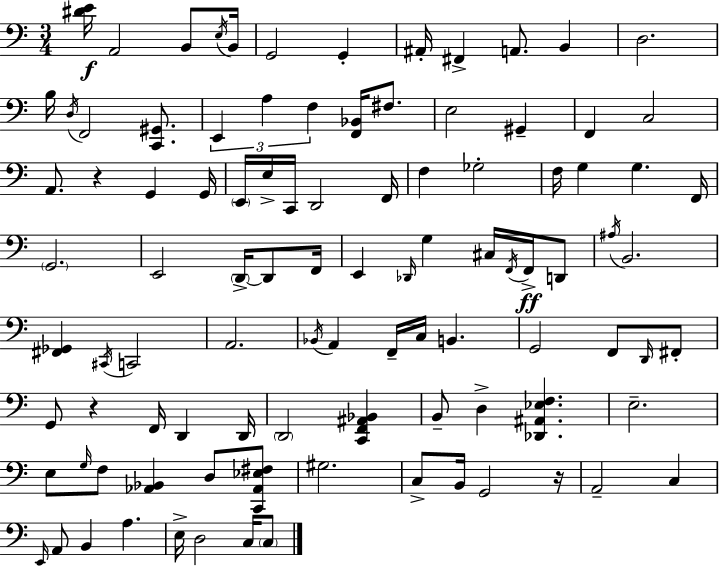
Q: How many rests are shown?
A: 3